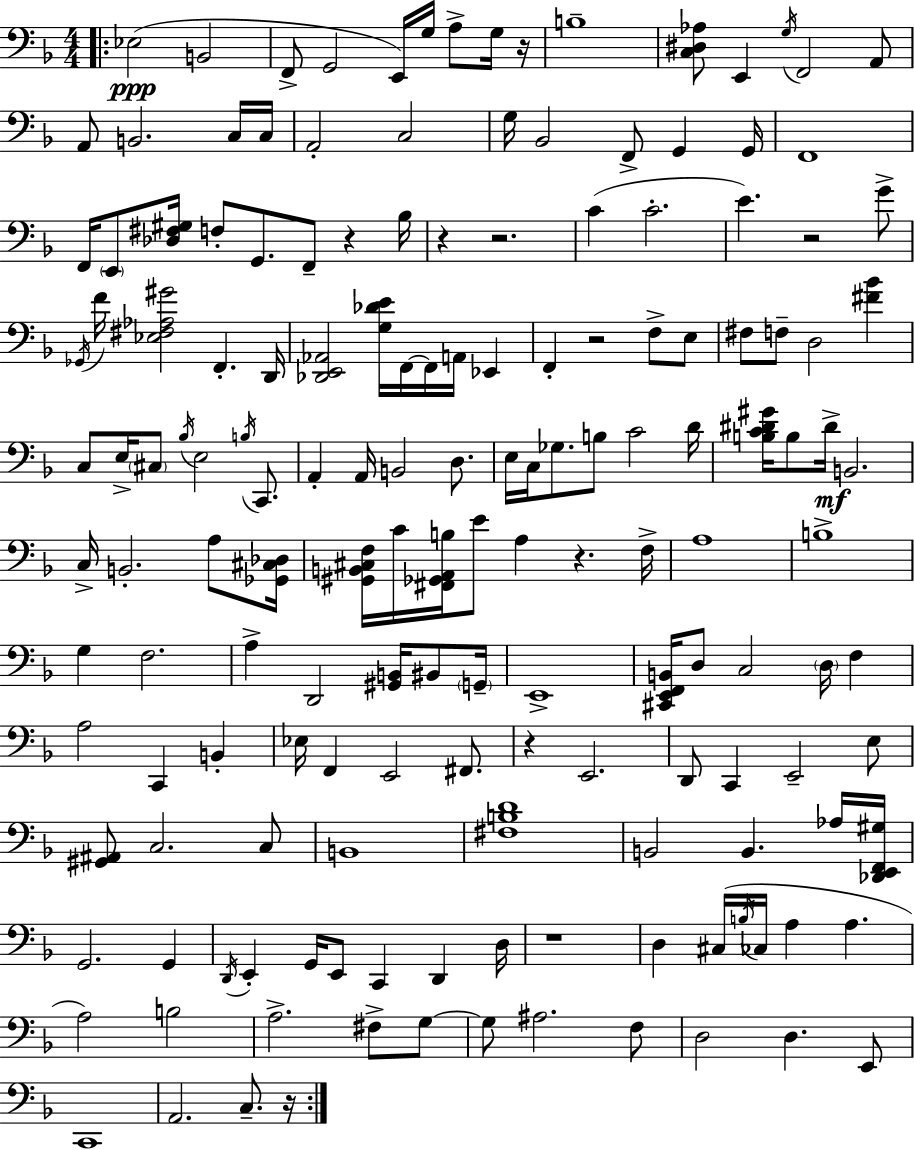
Eb3/h B2/h F2/e G2/h E2/s G3/s A3/e G3/s R/s B3/w [C3,D#3,Ab3]/e E2/q {G3/s} F2/h A2/e A2/e B2/h. C3/s C3/s A2/h C3/h G3/s Bb2/h F2/e G2/q G2/s F2/w F2/s E2/e [Db3,F#3,G#3]/s F3/e G2/e. F2/e R/q Bb3/s R/q R/h. C4/q C4/h. E4/q. R/h G4/e {Gb2/s} F4/s [Eb3,F#3,Ab3,G#4]/h F2/q. D2/s [Db2,E2,Ab2]/h [G3,Db4,E4]/s F2/s F2/s A2/s Eb2/q F2/q R/h F3/e E3/e F#3/e F3/e D3/h [F#4,Bb4]/q C3/e E3/s C#3/e {Bb3/s} E3/h {B3/s} C2/e. A2/q A2/s B2/h D3/e. E3/s C3/s Gb3/e. B3/e C4/h D4/s [B3,C4,D#4,G#4]/s B3/e D#4/s B2/h. C3/s B2/h. A3/e [Gb2,C#3,Db3]/s [G#2,B2,C#3,F3]/s C4/s [F#2,Gb2,A2,B3]/s E4/e A3/q R/q. F3/s A3/w B3/w G3/q F3/h. A3/q D2/h [G#2,B2]/s B#2/e G2/s E2/w [C#2,E2,F2,B2]/s D3/e C3/h D3/s F3/q A3/h C2/q B2/q Eb3/s F2/q E2/h F#2/e. R/q E2/h. D2/e C2/q E2/h E3/e [G#2,A#2]/e C3/h. C3/e B2/w [F#3,B3,D4]/w B2/h B2/q. Ab3/s [Db2,E2,F2,G#3]/s G2/h. G2/q {D2/s} E2/q G2/s E2/e C2/q D2/q D3/s R/w D3/q C#3/s {B3/s} Cb3/s A3/q A3/q. A3/h B3/h A3/h. F#3/e G3/e G3/e A#3/h. F3/e D3/h D3/q. E2/e C2/w A2/h. C3/e. R/s